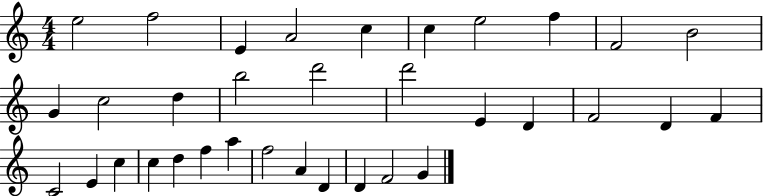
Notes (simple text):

E5/h F5/h E4/q A4/h C5/q C5/q E5/h F5/q F4/h B4/h G4/q C5/h D5/q B5/h D6/h D6/h E4/q D4/q F4/h D4/q F4/q C4/h E4/q C5/q C5/q D5/q F5/q A5/q F5/h A4/q D4/q D4/q F4/h G4/q